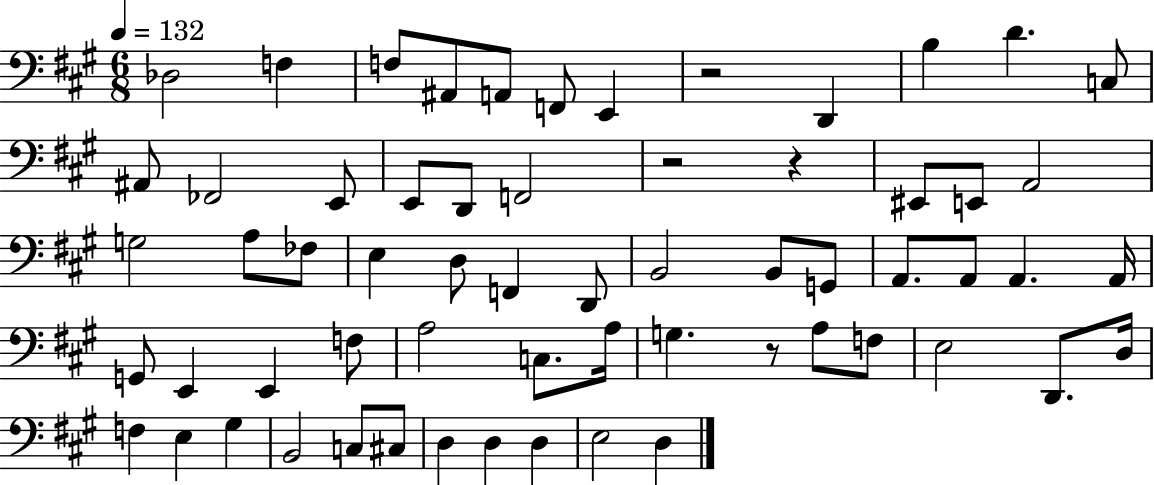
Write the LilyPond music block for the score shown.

{
  \clef bass
  \numericTimeSignature
  \time 6/8
  \key a \major
  \tempo 4 = 132
  des2 f4 | f8 ais,8 a,8 f,8 e,4 | r2 d,4 | b4 d'4. c8 | \break ais,8 fes,2 e,8 | e,8 d,8 f,2 | r2 r4 | eis,8 e,8 a,2 | \break g2 a8 fes8 | e4 d8 f,4 d,8 | b,2 b,8 g,8 | a,8. a,8 a,4. a,16 | \break g,8 e,4 e,4 f8 | a2 c8. a16 | g4. r8 a8 f8 | e2 d,8. d16 | \break f4 e4 gis4 | b,2 c8 cis8 | d4 d4 d4 | e2 d4 | \break \bar "|."
}